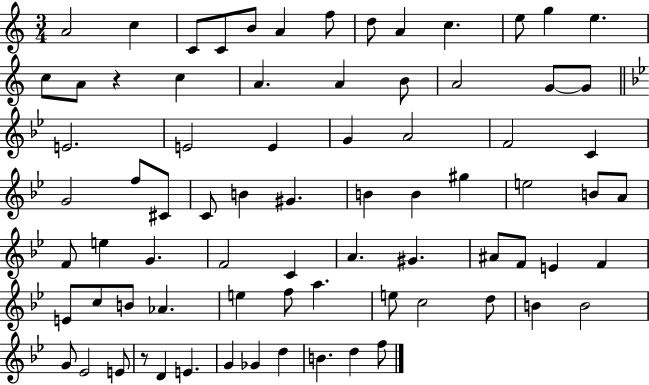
X:1
T:
M:3/4
L:1/8
K:C
A4 c2 | C C B A2 f | d A2 c3 | e g2 e3 |
c A z2 c2 | A3 A2 B | A4 G- G ||
K:Bb
=E6 | =E4 =E2 | G2 A4 | F4 C2 |
G4 f ^C | C =B2 ^G3 | =B2 =B2 ^g2 | =e4 =B A |
F =e2 G3 | F4 C2 | A3 ^G3 | ^A F =E2 F2 |
=E c =B _A3 | =e2 f a3 | =e c4 d | =B2 =B4 |
G E4 =E | z D2 =E3 | G2 _G2 d2 | =B3 d2 f |]